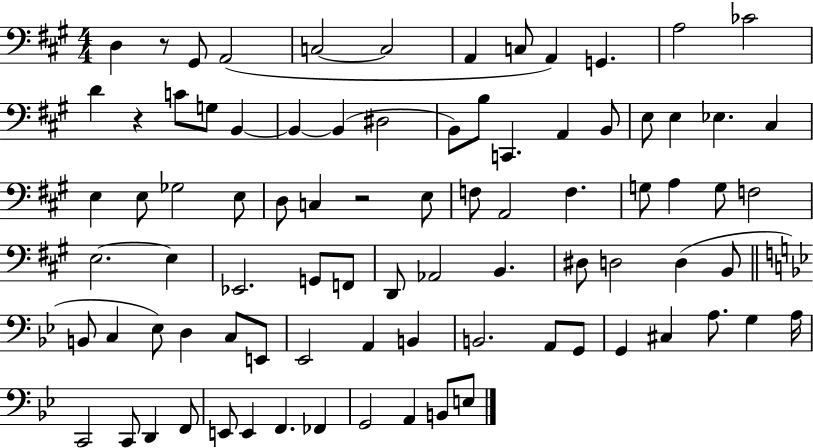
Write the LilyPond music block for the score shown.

{
  \clef bass
  \numericTimeSignature
  \time 4/4
  \key a \major
  d4 r8 gis,8 a,2( | c2~ c2 | a,4 c8 a,4) g,4. | a2 ces'2 | \break d'4 r4 c'8 g8 b,4~ | b,4~ b,4( dis2 | b,8) b8 c,4. a,4 b,8 | e8 e4 ees4. cis4 | \break e4 e8 ges2 e8 | d8 c4 r2 e8 | f8 a,2 f4. | g8 a4 g8 f2 | \break e2.~ e4 | ees,2. g,8 f,8 | d,8 aes,2 b,4. | dis8 d2 d4( b,8 | \break \bar "||" \break \key bes \major b,8 c4 ees8) d4 c8 e,8 | ees,2 a,4 b,4 | b,2. a,8 g,8 | g,4 cis4 a8. g4 a16 | \break c,2 c,8 d,4 f,8 | e,8 e,4 f,4. fes,4 | g,2 a,4 b,8 e8 | \bar "|."
}